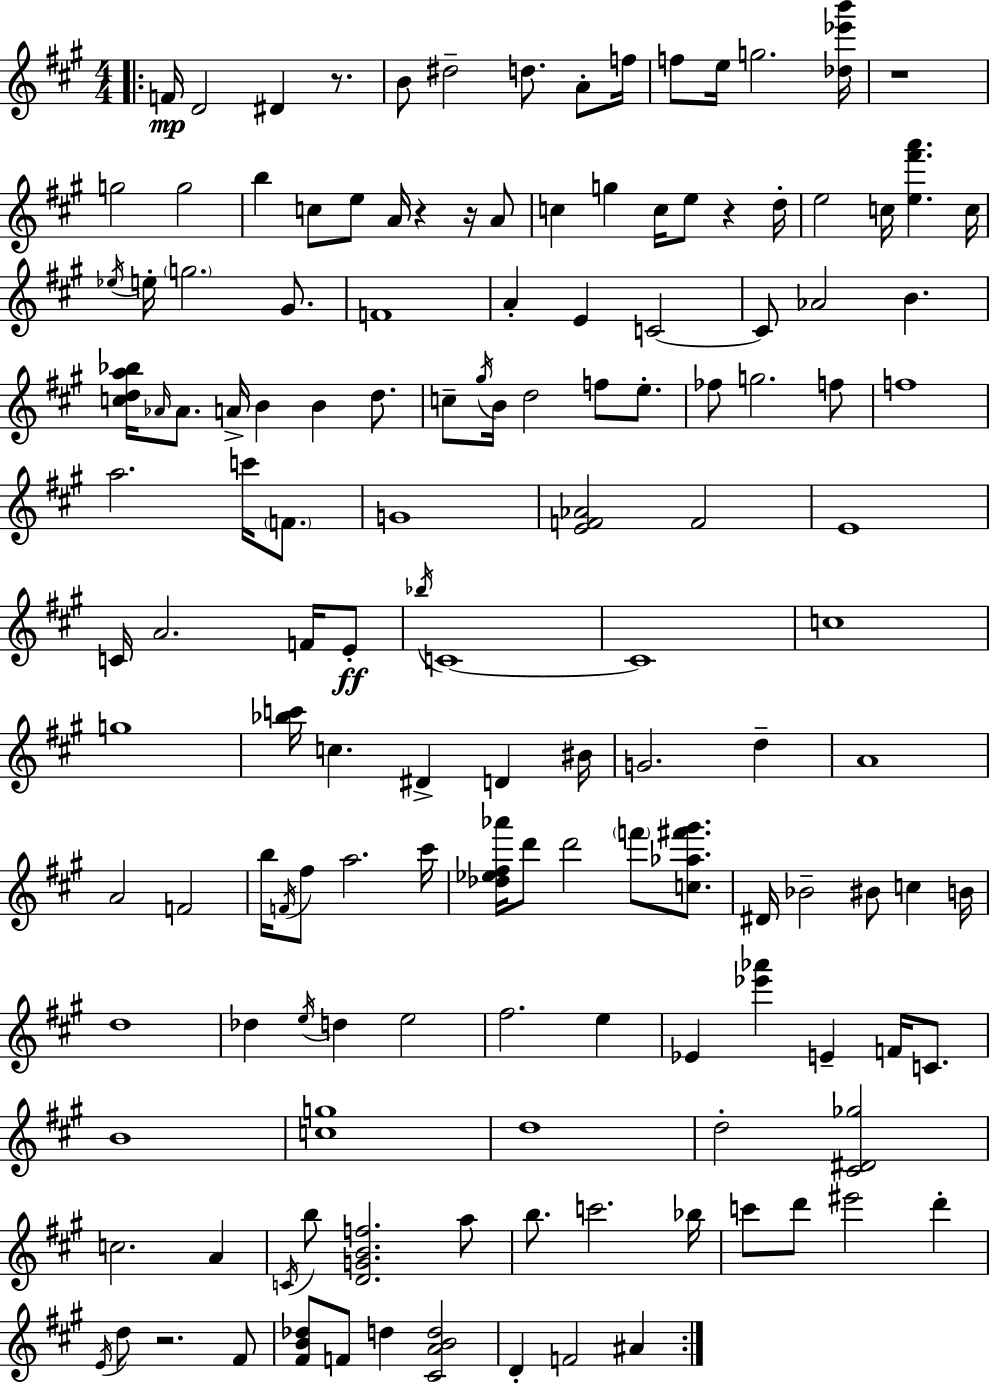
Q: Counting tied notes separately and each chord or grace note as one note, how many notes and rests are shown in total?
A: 143